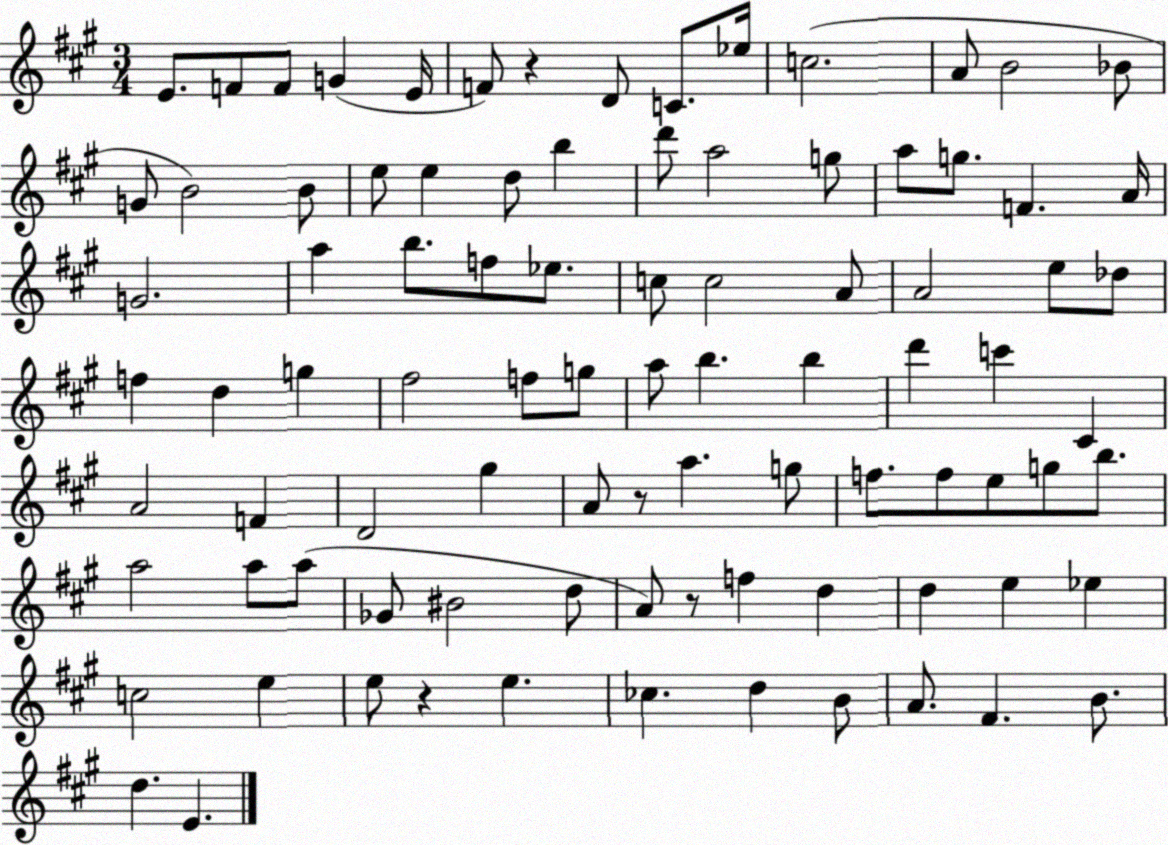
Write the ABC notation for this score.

X:1
T:
M:3/4
L:1/8
K:A
E3/2 =F =F (=G2 E/2 | =F) z2 D =C3/2 _e/2 | (=c6 | A B4 _B |
=G B4) B | e e2 d b2 | d' a4 =g | a =g3/2 =F3 A/2 |
=G6 | a2 b3/2 =f _e3/2 | =c =c4 A | A4 e _d |
=f2 d2 =g2 | f4 =f =g | a b3 b2 | d'2 =c'2 ^C2 |
A4 =F2 | D4 g2 | A z a3 =g | =f3/2 =f e =g b3/2 |
a4 a (a | _G ^B4 d | A) z =f2 d2 | d2 e2 _e2 |
=c4 e2 | e z2 e3 | _c3 d2 B | A3/2 F3 B3/2 |
d3 E3 |]